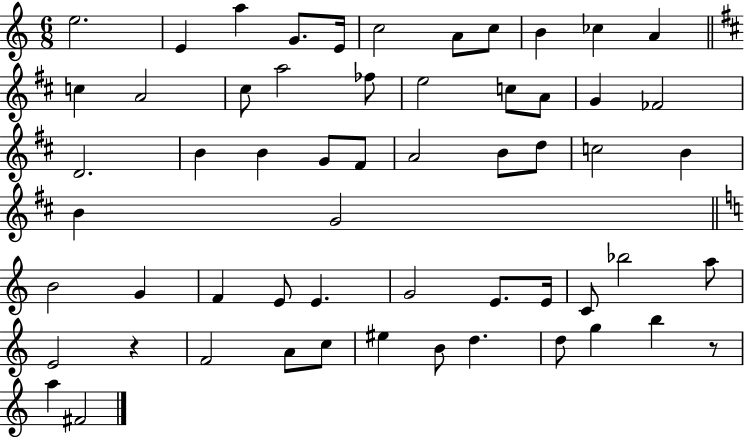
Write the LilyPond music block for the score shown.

{
  \clef treble
  \numericTimeSignature
  \time 6/8
  \key c \major
  e''2. | e'4 a''4 g'8. e'16 | c''2 a'8 c''8 | b'4 ces''4 a'4 | \break \bar "||" \break \key d \major c''4 a'2 | cis''8 a''2 fes''8 | e''2 c''8 a'8 | g'4 fes'2 | \break d'2. | b'4 b'4 g'8 fis'8 | a'2 b'8 d''8 | c''2 b'4 | \break b'4 g'2 | \bar "||" \break \key c \major b'2 g'4 | f'4 e'8 e'4. | g'2 e'8. e'16 | c'8 bes''2 a''8 | \break e'2 r4 | f'2 a'8 c''8 | eis''4 b'8 d''4. | d''8 g''4 b''4 r8 | \break a''4 fis'2 | \bar "|."
}